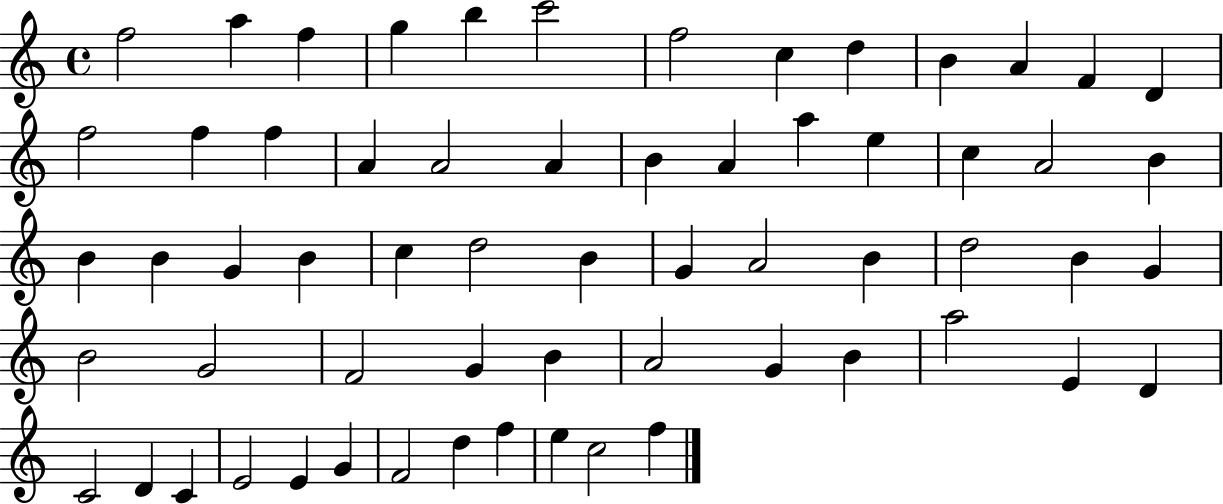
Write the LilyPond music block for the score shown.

{
  \clef treble
  \time 4/4
  \defaultTimeSignature
  \key c \major
  f''2 a''4 f''4 | g''4 b''4 c'''2 | f''2 c''4 d''4 | b'4 a'4 f'4 d'4 | \break f''2 f''4 f''4 | a'4 a'2 a'4 | b'4 a'4 a''4 e''4 | c''4 a'2 b'4 | \break b'4 b'4 g'4 b'4 | c''4 d''2 b'4 | g'4 a'2 b'4 | d''2 b'4 g'4 | \break b'2 g'2 | f'2 g'4 b'4 | a'2 g'4 b'4 | a''2 e'4 d'4 | \break c'2 d'4 c'4 | e'2 e'4 g'4 | f'2 d''4 f''4 | e''4 c''2 f''4 | \break \bar "|."
}